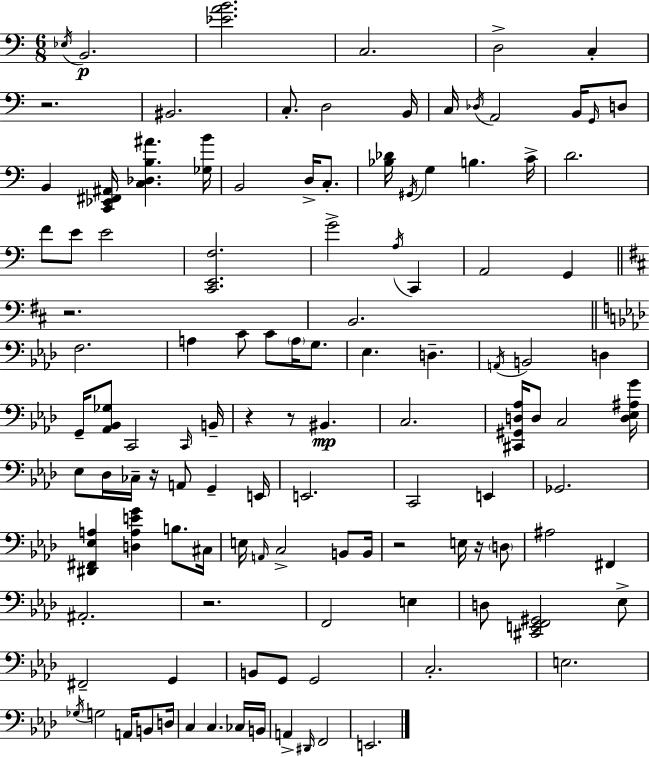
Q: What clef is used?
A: bass